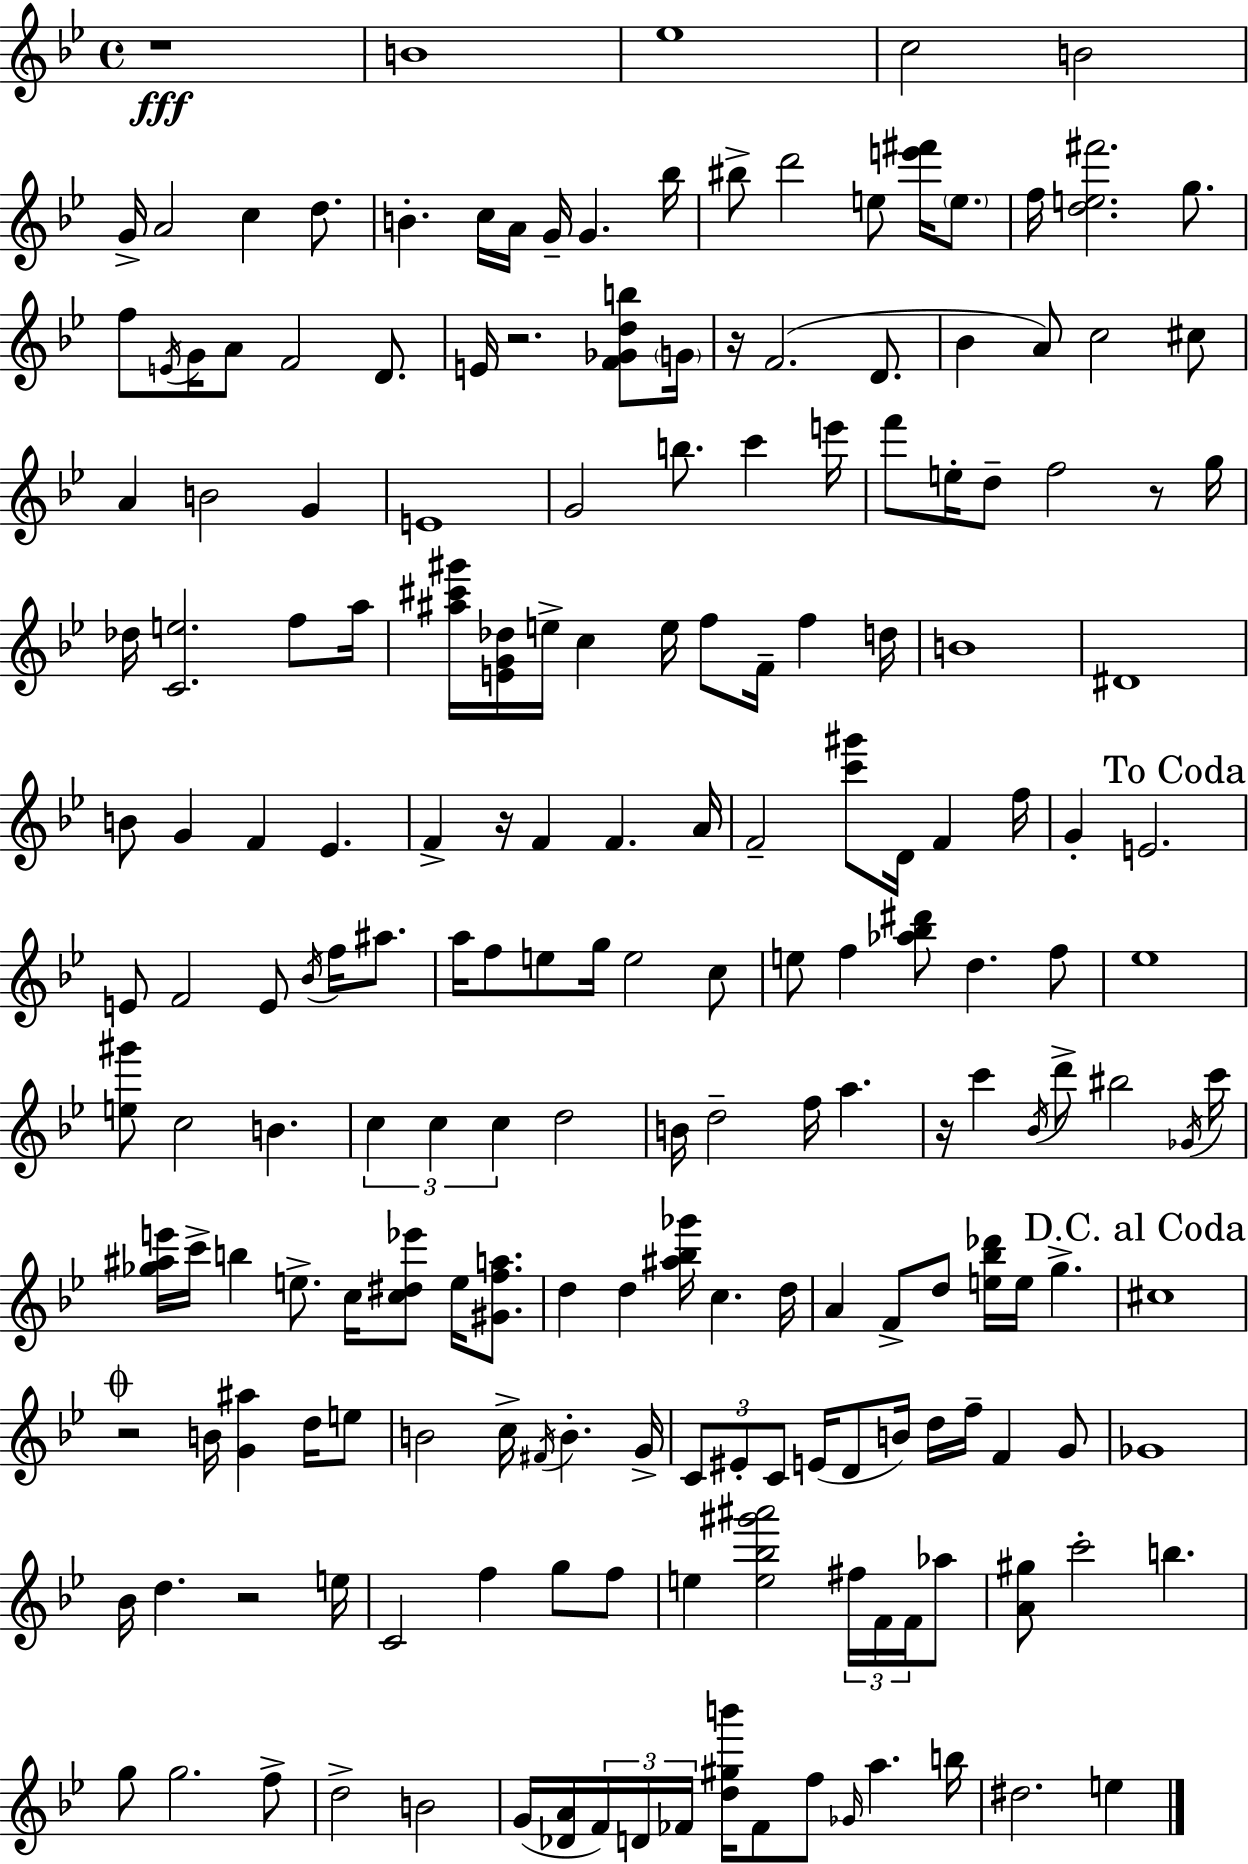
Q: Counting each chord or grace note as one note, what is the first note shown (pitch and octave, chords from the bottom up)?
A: B4